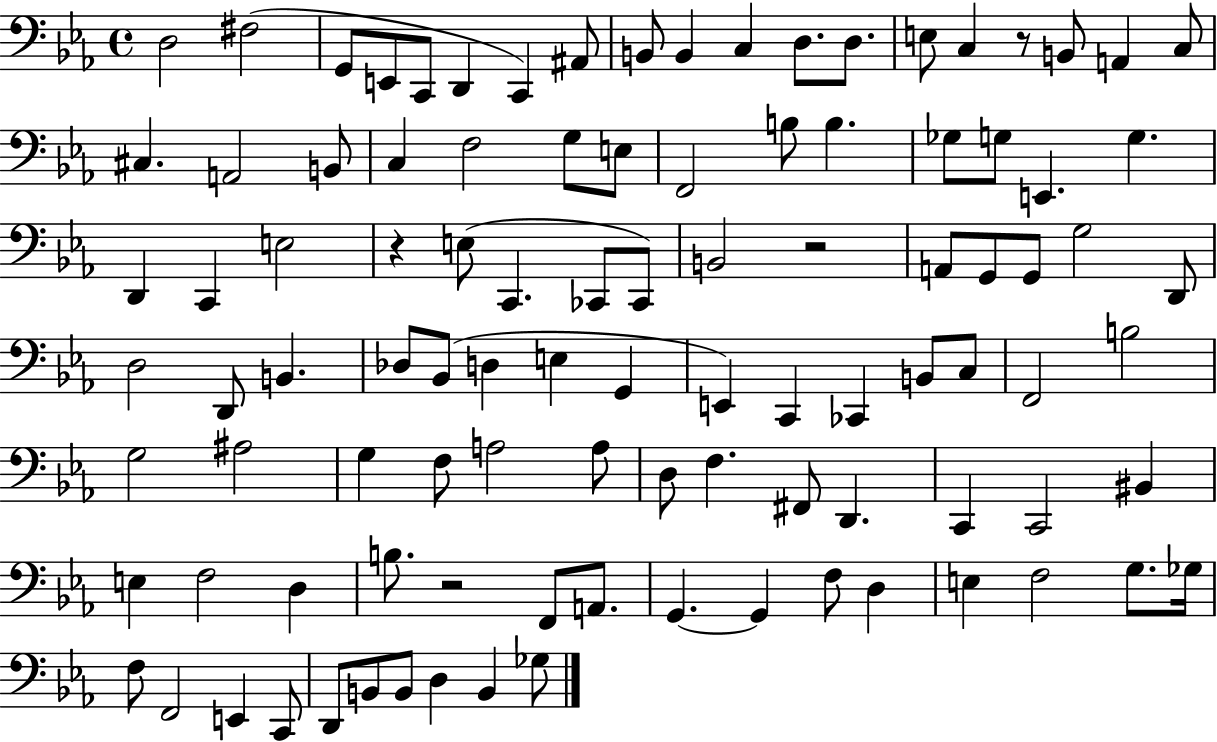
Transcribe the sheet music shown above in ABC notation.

X:1
T:
M:C
L:1/8
K:Eb clef=bass
D,4 (^F,4 | G,, =E,, C,, D,,2 C,,2) ^A,, | =B,, =B,,2 C,2 D,3/2 D,3/2 | =E, C,2 z =B,, =A,,2 C, |
^C,3 =A,,4 =B,, | C,2 F,4 G, =E, | F,,4 =B, =B,3 | _G, =G, =E,,3 =G,3 |
D,,2 C,,2 =E,4 | z2 (=E, C,,3 _C,, _C,,) | =B,,4 z4 | =A,, G,, G,, G,4 D,, |
D,4 D,, =B,,3 | _D, (B,, =D,2 =E,2 G,,2 | =E,,2) C,,2 _C,,2 =B,, =C, | F,,4 =B,4 |
G,4 ^A,4 | G,2 F, =A,4 =A, | D, F,3 ^F,, D,,3 | C,,2 C,,4 ^B,,2 |
=E,2 F,4 D,2 | =B,3/2 z4 F,, =A,,3/2 | G,,3- G,,2 F, D,2 | =E,2 F,4 G,3/2 _G,/2 |
F, F,,4 =E,,2 C,, | D,, =B,, =B,, D,2 =B,,2 _G, |]